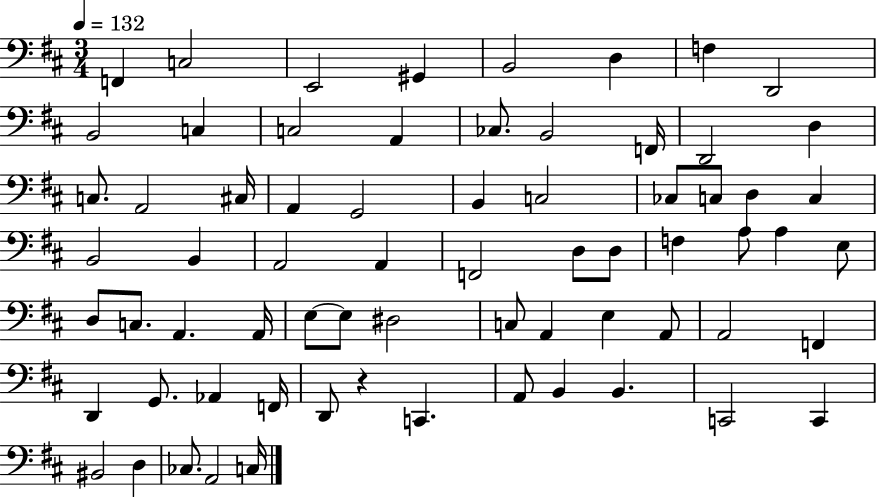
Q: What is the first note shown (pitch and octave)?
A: F2